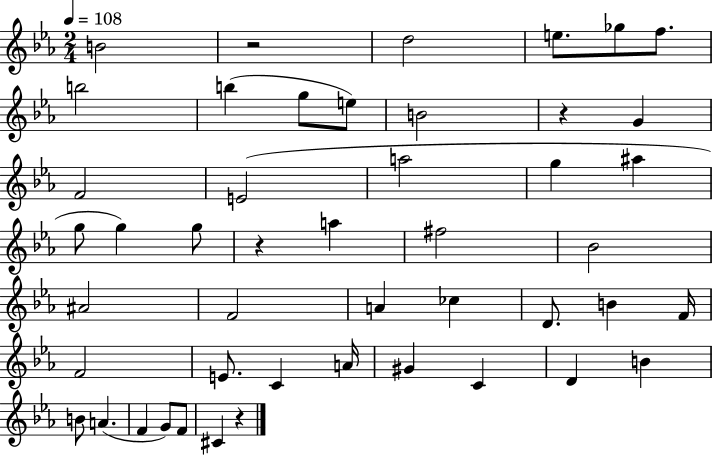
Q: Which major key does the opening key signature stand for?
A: Eb major